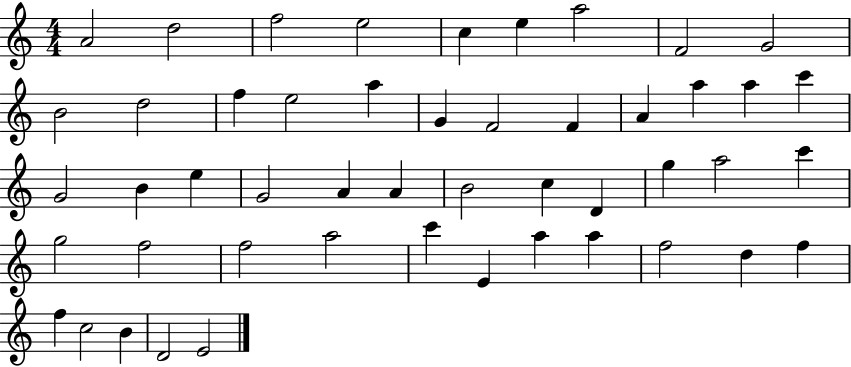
A4/h D5/h F5/h E5/h C5/q E5/q A5/h F4/h G4/h B4/h D5/h F5/q E5/h A5/q G4/q F4/h F4/q A4/q A5/q A5/q C6/q G4/h B4/q E5/q G4/h A4/q A4/q B4/h C5/q D4/q G5/q A5/h C6/q G5/h F5/h F5/h A5/h C6/q E4/q A5/q A5/q F5/h D5/q F5/q F5/q C5/h B4/q D4/h E4/h